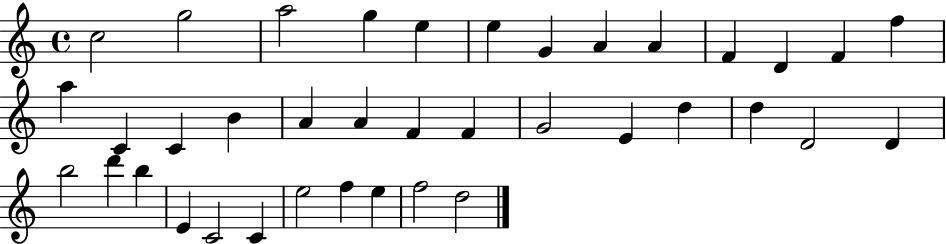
C5/h G5/h A5/h G5/q E5/q E5/q G4/q A4/q A4/q F4/q D4/q F4/q F5/q A5/q C4/q C4/q B4/q A4/q A4/q F4/q F4/q G4/h E4/q D5/q D5/q D4/h D4/q B5/h D6/q B5/q E4/q C4/h C4/q E5/h F5/q E5/q F5/h D5/h